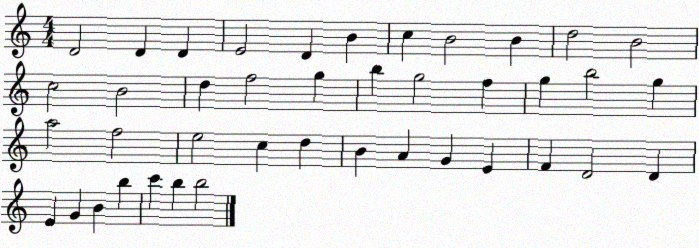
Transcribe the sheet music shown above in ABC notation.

X:1
T:
M:4/4
L:1/8
K:C
D4 D2 D2 | E4 D2 B2 | c2 B4 B2 | d4 B4 |
c4 B4 | d2 f4 g2 | b2 g4 f2 | g2 b4 g2 |
a4 f4 | e4 c2 d2 | B2 A2 G2 E2 | F2 D4 D2 |
E2 G2 B2 b2 | c'2 b2 b4 |]